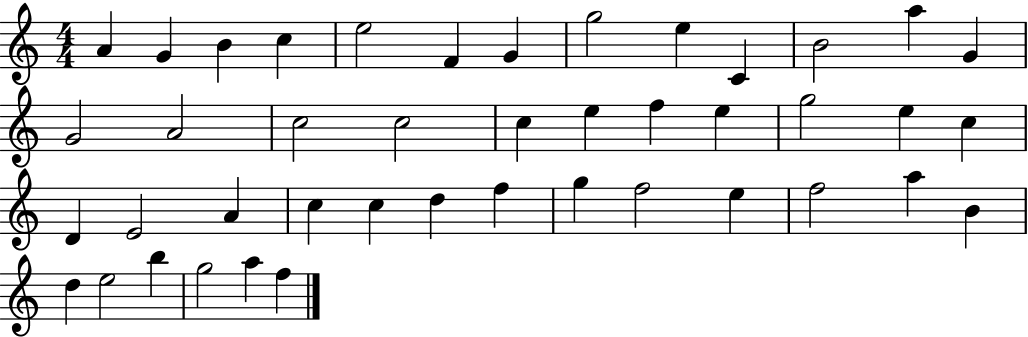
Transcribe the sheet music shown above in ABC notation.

X:1
T:
M:4/4
L:1/8
K:C
A2 G2 B2 c2 | e4 F2 G2 | g4 e2 C2 | B4 a2 G2 |
G4 A4 | c4 c4 | c2 e2 f2 e2 | g4 e2 c2 |
D2 E4 A2 | c2 c2 d2 f2 | g2 f4 e2 | f4 a2 B2 |
d2 e4 b2 | g4 a2 f2 |]